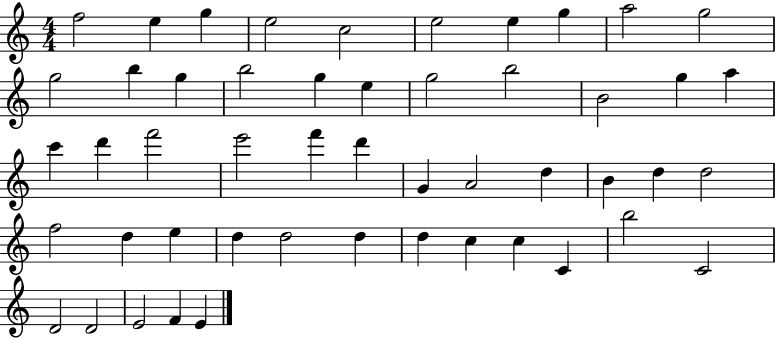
{
  \clef treble
  \numericTimeSignature
  \time 4/4
  \key c \major
  f''2 e''4 g''4 | e''2 c''2 | e''2 e''4 g''4 | a''2 g''2 | \break g''2 b''4 g''4 | b''2 g''4 e''4 | g''2 b''2 | b'2 g''4 a''4 | \break c'''4 d'''4 f'''2 | e'''2 f'''4 d'''4 | g'4 a'2 d''4 | b'4 d''4 d''2 | \break f''2 d''4 e''4 | d''4 d''2 d''4 | d''4 c''4 c''4 c'4 | b''2 c'2 | \break d'2 d'2 | e'2 f'4 e'4 | \bar "|."
}